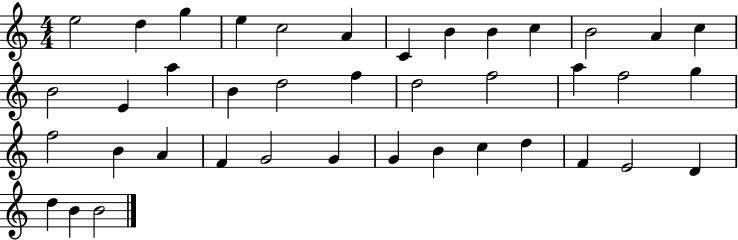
X:1
T:
M:4/4
L:1/8
K:C
e4 d2 g2 | e2 c4 A2 | C2 B2 B2 c2 | B4 A2 c2 |
B4 E2 a2 | B2 d4 f2 | d4 f4 | a2 f4 g2 |
f4 B2 A2 | F2 G4 G2 | G2 B2 c2 d2 | F2 E4 D2 |
d2 B2 B4 |]